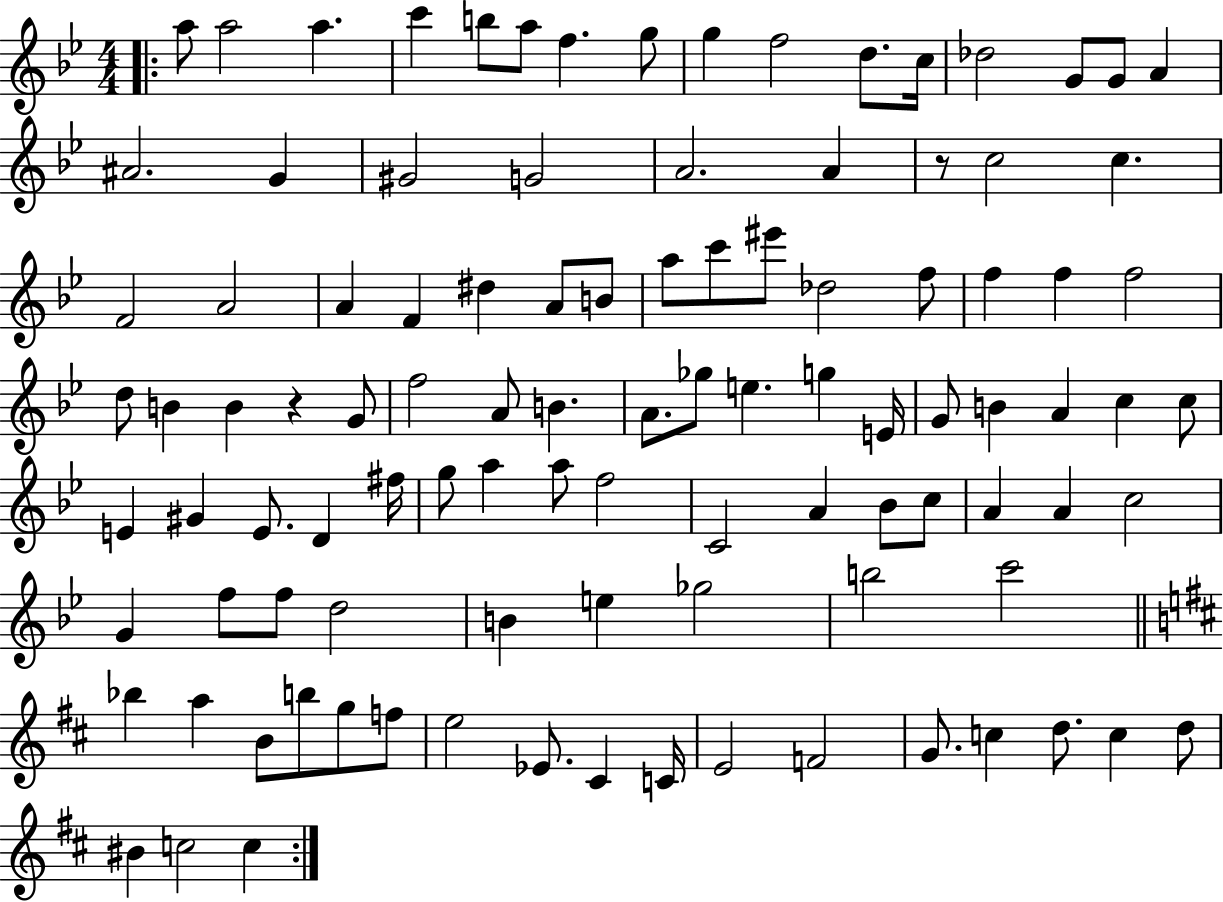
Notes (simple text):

A5/e A5/h A5/q. C6/q B5/e A5/e F5/q. G5/e G5/q F5/h D5/e. C5/s Db5/h G4/e G4/e A4/q A#4/h. G4/q G#4/h G4/h A4/h. A4/q R/e C5/h C5/q. F4/h A4/h A4/q F4/q D#5/q A4/e B4/e A5/e C6/e E#6/e Db5/h F5/e F5/q F5/q F5/h D5/e B4/q B4/q R/q G4/e F5/h A4/e B4/q. A4/e. Gb5/e E5/q. G5/q E4/s G4/e B4/q A4/q C5/q C5/e E4/q G#4/q E4/e. D4/q F#5/s G5/e A5/q A5/e F5/h C4/h A4/q Bb4/e C5/e A4/q A4/q C5/h G4/q F5/e F5/e D5/h B4/q E5/q Gb5/h B5/h C6/h Bb5/q A5/q B4/e B5/e G5/e F5/e E5/h Eb4/e. C#4/q C4/s E4/h F4/h G4/e. C5/q D5/e. C5/q D5/e B#4/q C5/h C5/q